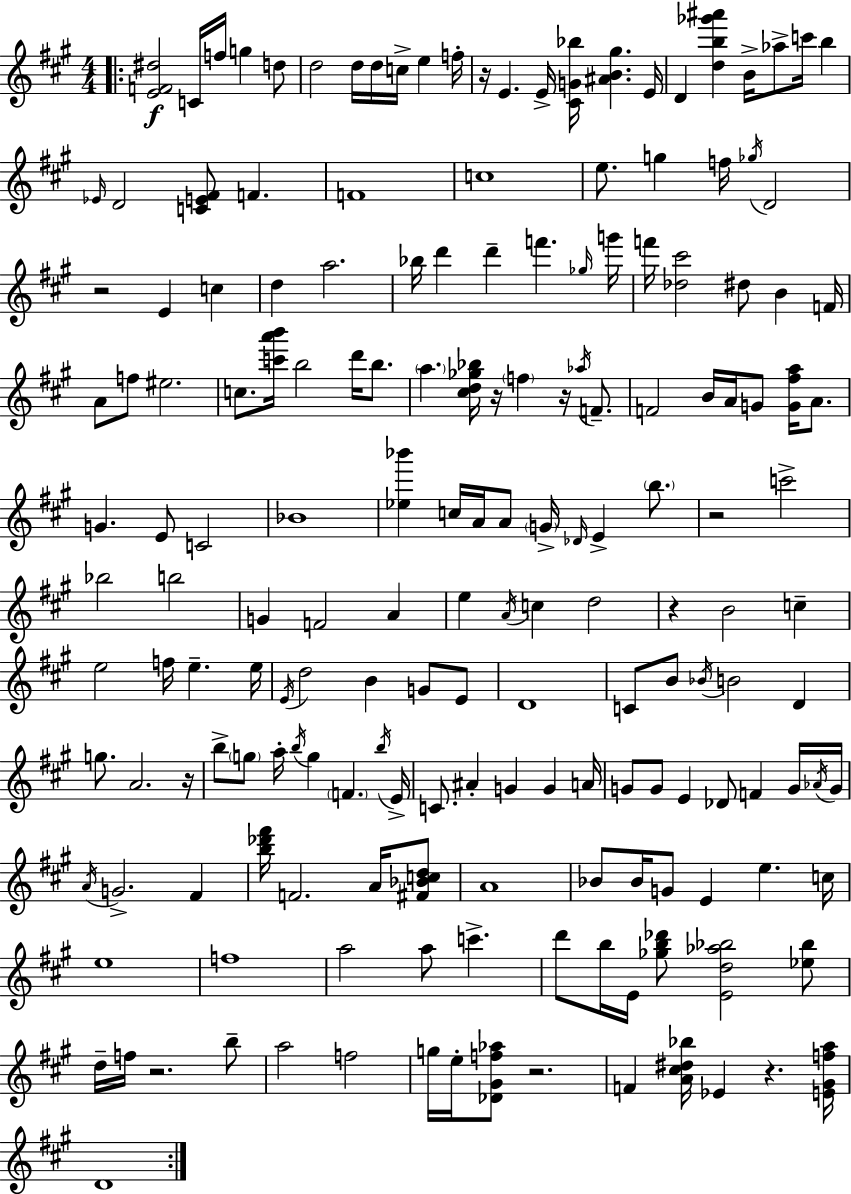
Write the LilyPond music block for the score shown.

{
  \clef treble
  \numericTimeSignature
  \time 4/4
  \key a \major
  \repeat volta 2 { \bar ".|:" <e' f' dis''>2\f c'16 f''16 g''4 d''8 | d''2 d''16 d''16 c''16-> e''4 f''16-. | r16 e'4. e'16-> <cis' g' bes''>16 <ais' b' gis''>4. e'16 | d'4 <d'' b'' ges''' ais'''>4 b'16-> aes''8-> c'''16 b''4 | \break \grace { ees'16 } d'2 <c' e' fis'>8 f'4. | f'1 | c''1 | e''8. g''4 f''16 \acciaccatura { ges''16 } d'2 | \break r2 e'4 c''4 | d''4 a''2. | bes''16 d'''4 d'''4-- f'''4. \grace { ges''16 } g'''16 | f'''16 <des'' cis'''>2 dis''8 b'4 f'16 | \break a'8 f''8 eis''2. | c''8. <c''' a''' b'''>16 b''2 d'''16 b''8. | \parenthesize a''4. <cis'' d'' ges'' bes''>16 r16 \parenthesize f''4 r16 \acciaccatura { aes''16 } f'8.-- | f'2 b'16 a'16 g'8 <g' fis'' a''>16 a'8. | \break g'4. e'8 c'2 | bes'1 | <ees'' bes'''>4 c''16 a'16 a'8 \parenthesize g'16-> \grace { des'16 } e'4-> \parenthesize b''8. | r2 c'''2-> | \break bes''2 b''2 | g'4 f'2 a'4 | e''4 \acciaccatura { a'16 } c''4 d''2 | r4 b'2 c''4-- | \break e''2 f''16 e''4.-- e''16 | \acciaccatura { e'16 } d''2 b'4 g'8 e'8 | d'1 | c'8 b'8 \acciaccatura { bes'16 } b'2 d'4 | \break g''8. a'2. r16 | b''8-> \parenthesize g''8 a''16-. \acciaccatura { b''16 } g''4 \parenthesize f'4. \acciaccatura { b''16 } e'16-> | c'8. ais'4-. g'4 g'4 a'16 | g'8 g'8 e'4 des'8 f'4 g'16 \acciaccatura { aes'16 } g'16 | \break \acciaccatura { a'16 } g'2.-> fis'4 | <b'' des''' fis'''>16 f'2. a'16 <fis' bes' c'' d''>8 | a'1 | bes'8 bes'16 g'8 e'4 e''4. c''16 | \break e''1 | f''1 | a''2 a''8 c'''4.-> | d'''8 b''16 e'16 <ges'' b'' des'''>8 <e' d'' aes'' bes''>2 <ees'' bes''>8 | \break d''16-- f''16 r2. b''8-- | a''2 f''2 | g''16 e''16-. <des' gis' f'' aes''>8 r2. | f'4 <a' cis'' dis'' bes''>16 ees'4 r4. <e' gis' f'' a''>16 | \break d'1 | }
}